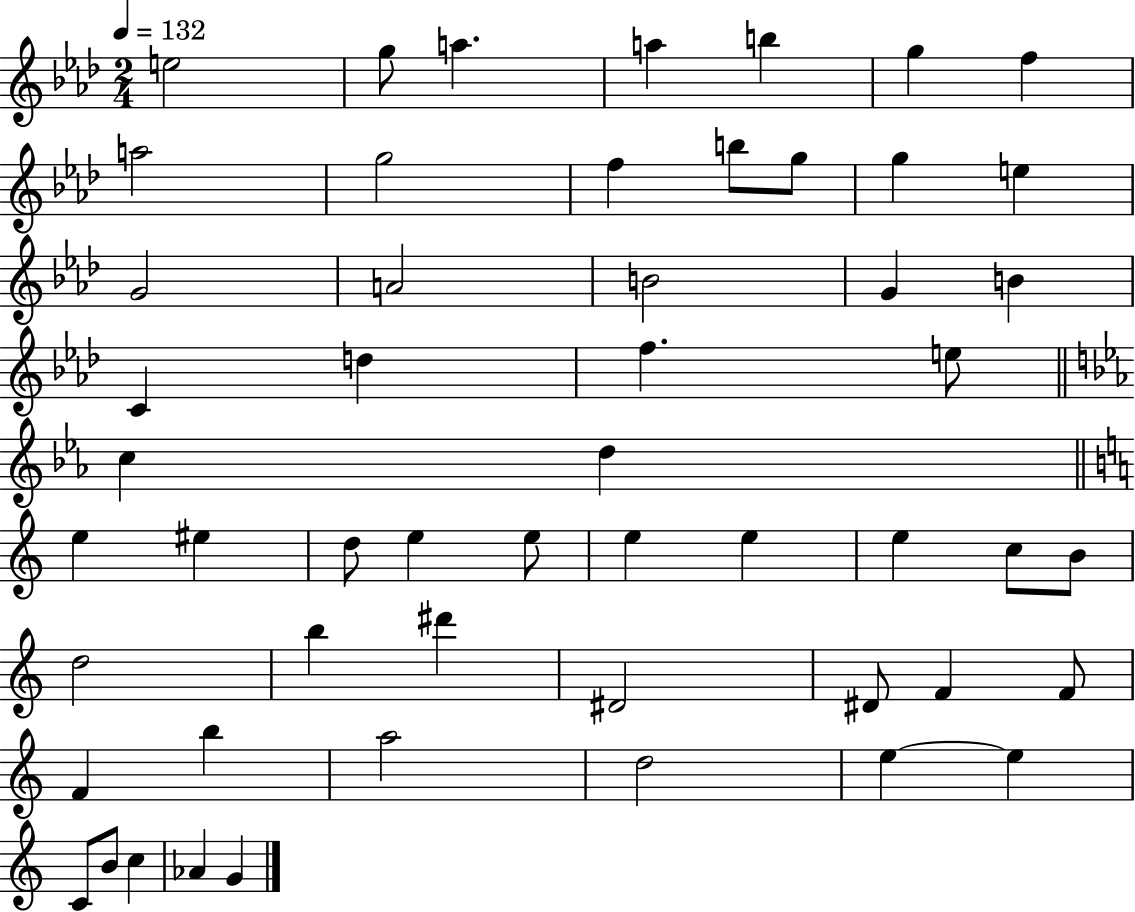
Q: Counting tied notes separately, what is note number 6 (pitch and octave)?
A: G5